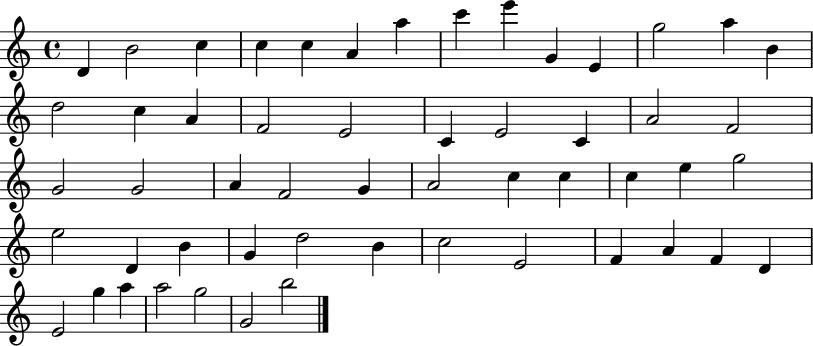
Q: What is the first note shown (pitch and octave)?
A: D4